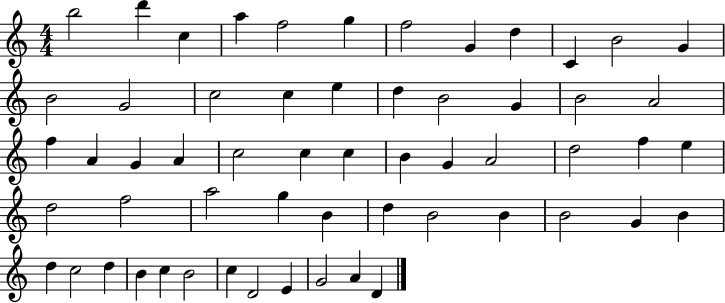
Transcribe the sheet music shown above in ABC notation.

X:1
T:
M:4/4
L:1/8
K:C
b4 d'2 c2 | a2 f4 g2 | f4 G2 d2 | C2 B4 G2 |
B4 G4 | c4 c2 e2 | d2 B4 G2 | B4 A4 |
f2 A2 G2 A2 | c4 c2 c2 | B2 G2 A4 | d4 f2 e2 |
d4 f4 | a4 g2 B2 | d2 B4 B2 | B4 G2 B2 |
d2 c4 d2 | B2 c2 B4 | c2 D4 E2 | G4 A2 D2 |]